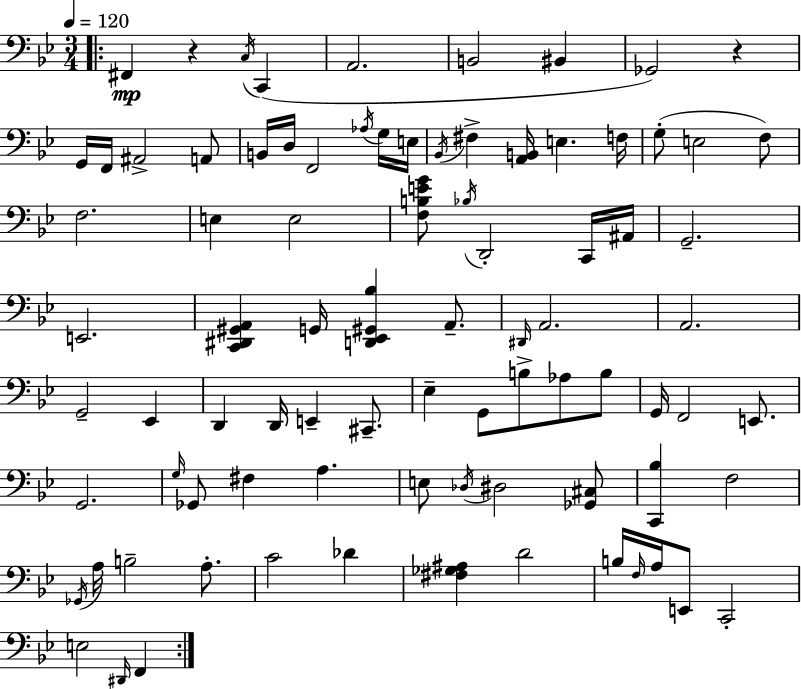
{
  \clef bass
  \numericTimeSignature
  \time 3/4
  \key g \minor
  \tempo 4 = 120
  \repeat volta 2 { \bar ".|:" fis,4\mp r4 \acciaccatura { c16 }( c,4 | a,2. | b,2 bis,4 | ges,2) r4 | \break g,16 f,16 ais,2-> a,8 | b,16 d16 f,2 \acciaccatura { aes16 } g16 e16 | \acciaccatura { bes,16 } fis4-> <a, b,>16 e4. f16 | g8-.( e2 f8) | \break f2. | e4 e2 | <f b e' g'>8 \acciaccatura { bes16 } d,2-. c,16 ais,16 | g,2.-- | \break e,2. | <c, dis, gis, a,>4 g,16 <d, ees, gis, bes>4 a,8.-- | \grace { dis,16 } a,2. | a,2. | \break g,2-- ees,4 | d,4 d,16 e,4-- cis,8.-- | ees4-- g,8 b8-> aes8 b8 | g,16 f,2 e,8. | \break g,2. | \grace { g16 } ges,8 fis4 a4. | e8 \acciaccatura { des16 } dis2 <ges, cis>8 | <c, bes>4 f2 | \break \acciaccatura { ges,16 } a16 b2-- a8.-. | c'2 des'4 | <fis ges ais>4 d'2 | b16 \grace { f16 } a16 e,8 c,2-. | \break e2 \grace { dis,16 } f,4 | }
}